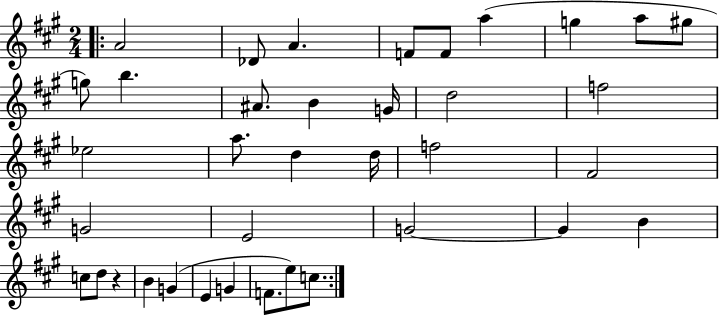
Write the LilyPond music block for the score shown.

{
  \clef treble
  \numericTimeSignature
  \time 2/4
  \key a \major
  \repeat volta 2 { \bar ".|:" a'2 | des'8 a'4. | f'8 f'8 a''4( | g''4 a''8 gis''8 | \break g''8) b''4. | ais'8. b'4 g'16 | d''2 | f''2 | \break ees''2 | a''8. d''4 d''16 | f''2 | fis'2 | \break g'2 | e'2 | g'2~ | g'4 b'4 | \break c''8 d''8 r4 | b'4 g'4( | e'4 g'4 | f'8. e''8) c''8. | \break }
}